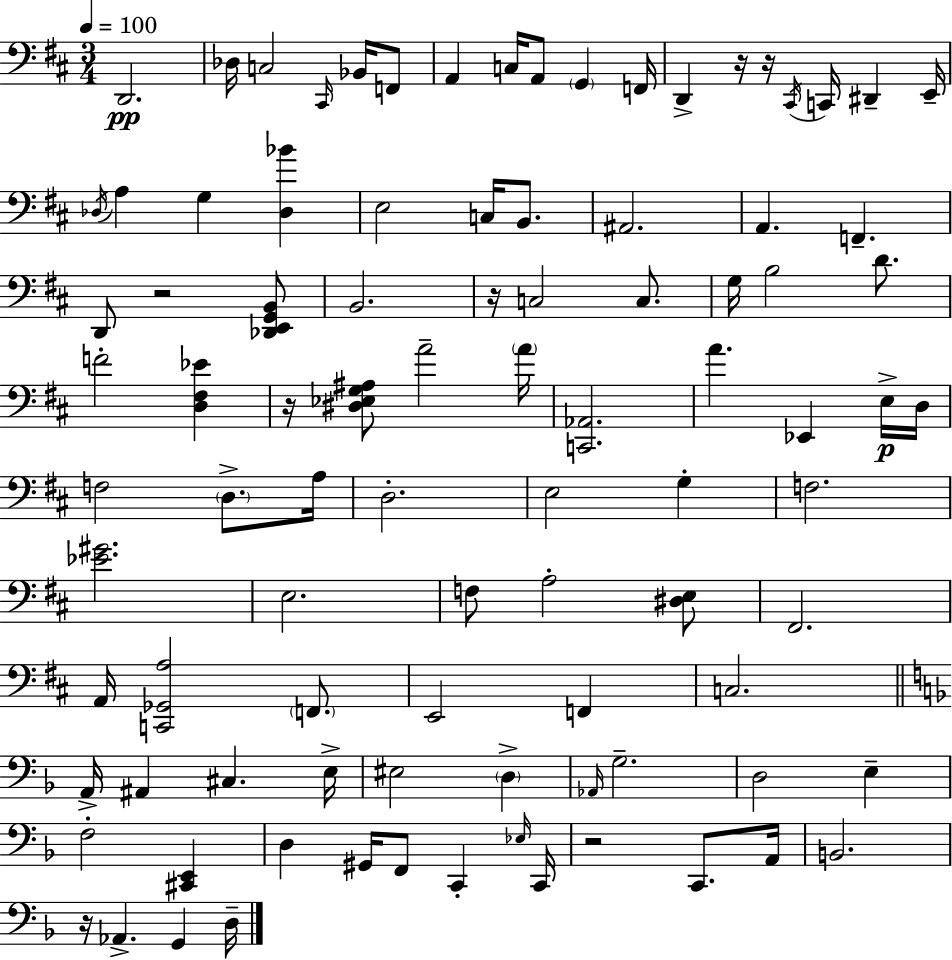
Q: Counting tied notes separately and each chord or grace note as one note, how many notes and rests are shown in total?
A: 94